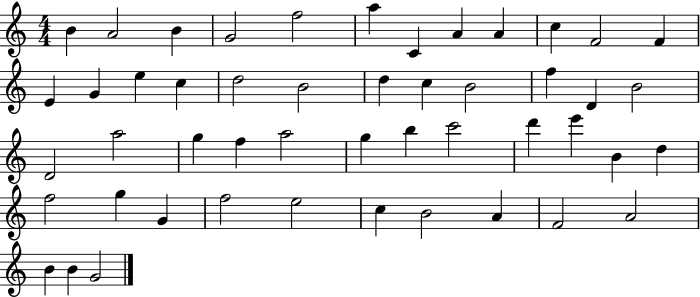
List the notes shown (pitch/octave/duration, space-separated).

B4/q A4/h B4/q G4/h F5/h A5/q C4/q A4/q A4/q C5/q F4/h F4/q E4/q G4/q E5/q C5/q D5/h B4/h D5/q C5/q B4/h F5/q D4/q B4/h D4/h A5/h G5/q F5/q A5/h G5/q B5/q C6/h D6/q E6/q B4/q D5/q F5/h G5/q G4/q F5/h E5/h C5/q B4/h A4/q F4/h A4/h B4/q B4/q G4/h